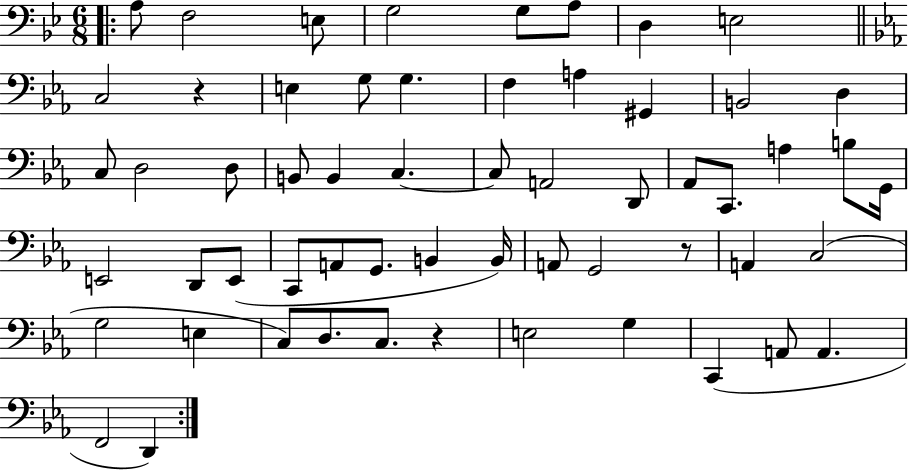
{
  \clef bass
  \numericTimeSignature
  \time 6/8
  \key bes \major
  \repeat volta 2 { \bar ".|:" a8 f2 e8 | g2 g8 a8 | d4 e2 | \bar "||" \break \key c \minor c2 r4 | e4 g8 g4. | f4 a4 gis,4 | b,2 d4 | \break c8 d2 d8 | b,8 b,4 c4.~ | c8 a,2 d,8 | aes,8 c,8. a4 b8 g,16 | \break e,2 d,8 e,8( | c,8 a,8 g,8. b,4 b,16) | a,8 g,2 r8 | a,4 c2( | \break g2 e4 | c8) d8. c8. r4 | e2 g4 | c,4( a,8 a,4. | \break f,2 d,4) | }
}